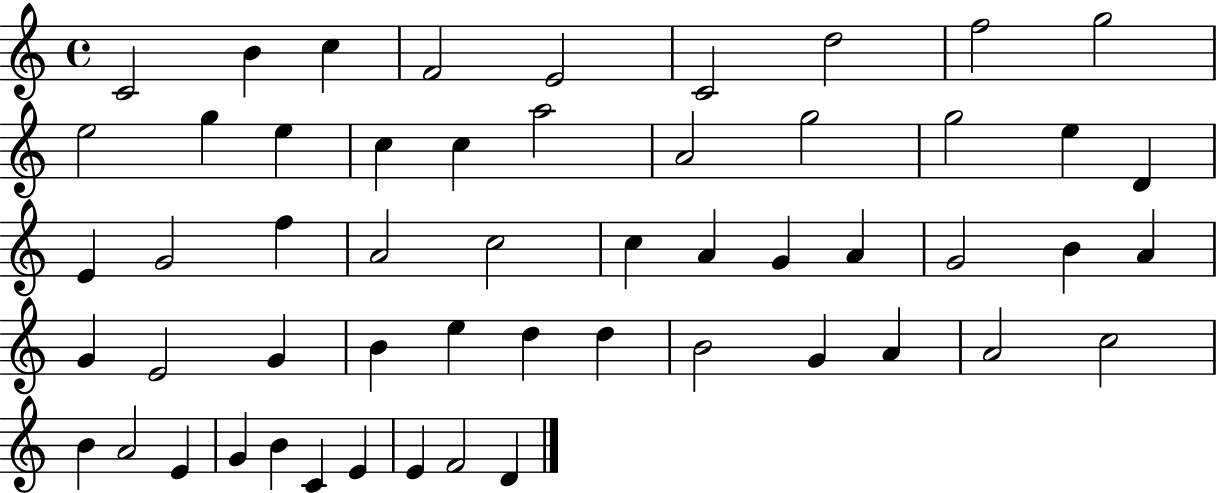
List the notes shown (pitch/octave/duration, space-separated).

C4/h B4/q C5/q F4/h E4/h C4/h D5/h F5/h G5/h E5/h G5/q E5/q C5/q C5/q A5/h A4/h G5/h G5/h E5/q D4/q E4/q G4/h F5/q A4/h C5/h C5/q A4/q G4/q A4/q G4/h B4/q A4/q G4/q E4/h G4/q B4/q E5/q D5/q D5/q B4/h G4/q A4/q A4/h C5/h B4/q A4/h E4/q G4/q B4/q C4/q E4/q E4/q F4/h D4/q